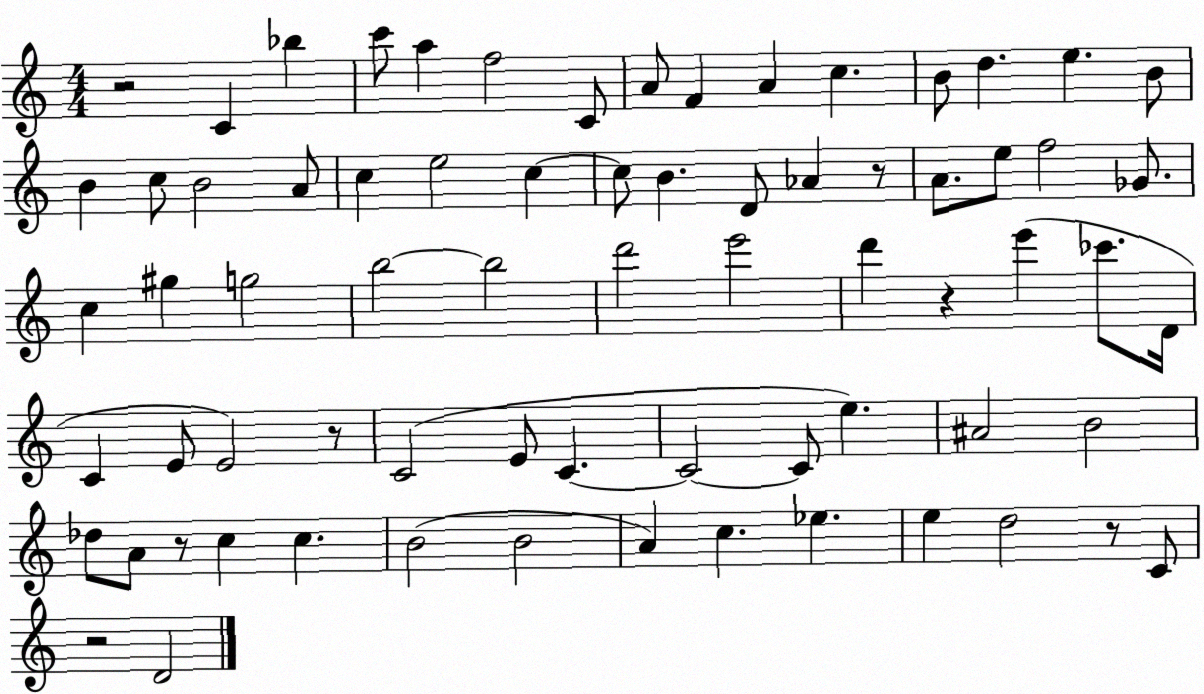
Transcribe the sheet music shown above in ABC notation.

X:1
T:
M:4/4
L:1/8
K:C
z4 C2 _b2 | c' a2 f4 C | A F2 A2 c3 | B d3 e3 B |
B2 c B4 A | c2 e4 c2- | c B3 D _A2 z | A3/2 e f4 _G3/2 |
c2 ^g2 =g4 | b4- b4 | d'4 e'4 | d'2 z2 (e'2 _c'3/2 D/2 |
C2 E E4) z | (C4 E C3- | C4- C e3) | ^A4 B4 |
_d A z c2 c3 | (B4 B4 | A2) c3 _e3 | e2 d4 z C |
z4 D4 |]